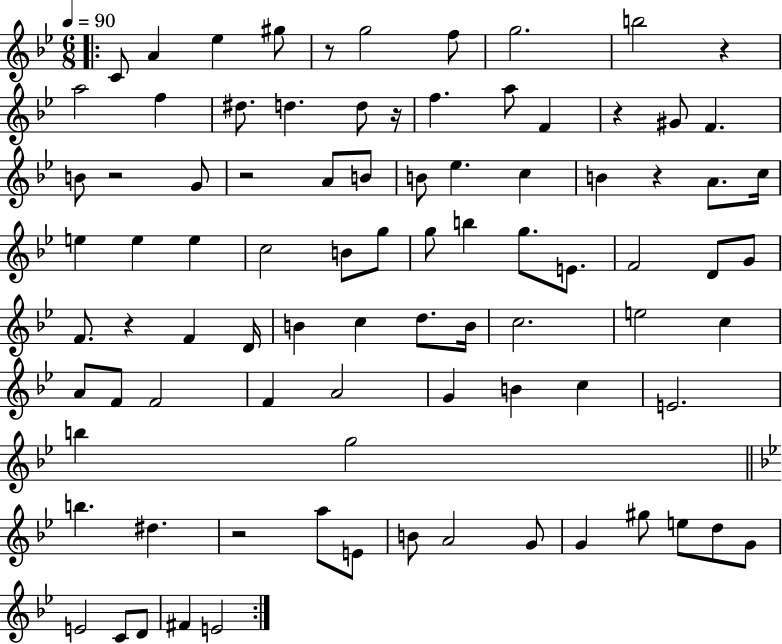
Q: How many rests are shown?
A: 9